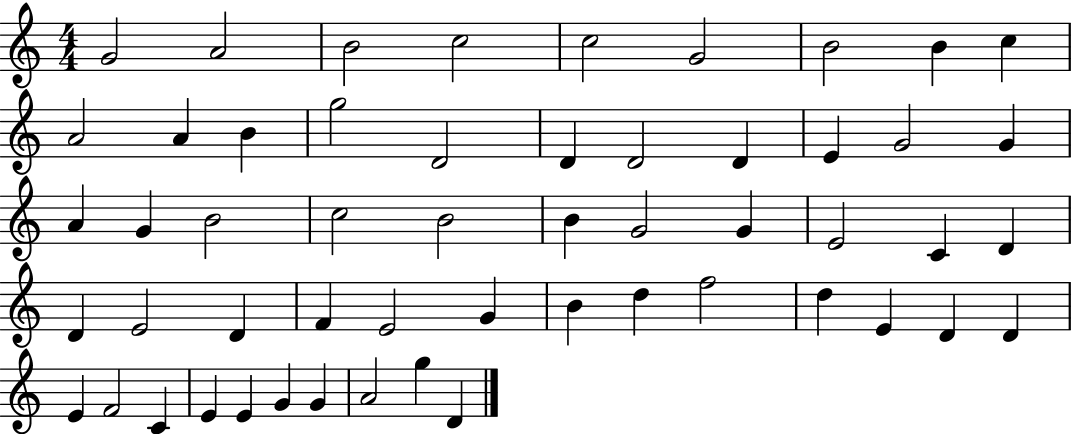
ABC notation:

X:1
T:
M:4/4
L:1/8
K:C
G4 A4 | B4 c4 | c4 G4 | B4 B2 c2 |
A4 A2 B2 | g4 D4 | D2 D4 D2 | E2 G4 G2 |
A2 G2 B4 | c4 B4 | B2 G4 G2 | E4 C2 D2 |
D2 E4 D2 | F2 E4 G2 | B2 d2 f4 | d2 E2 D2 D2 |
E2 F4 C2 | E2 E2 G2 G2 | A4 g2 D2 |]